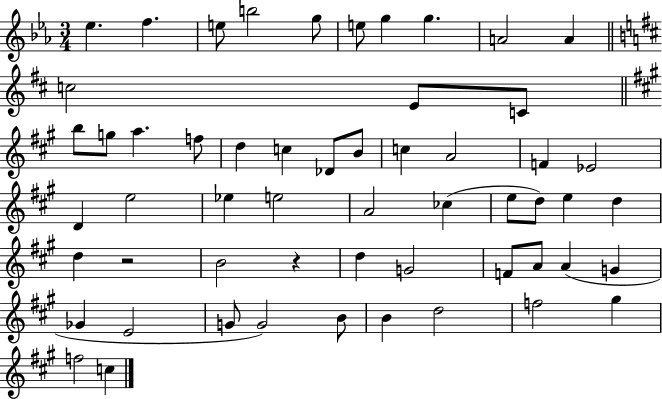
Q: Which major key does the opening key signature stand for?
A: Eb major